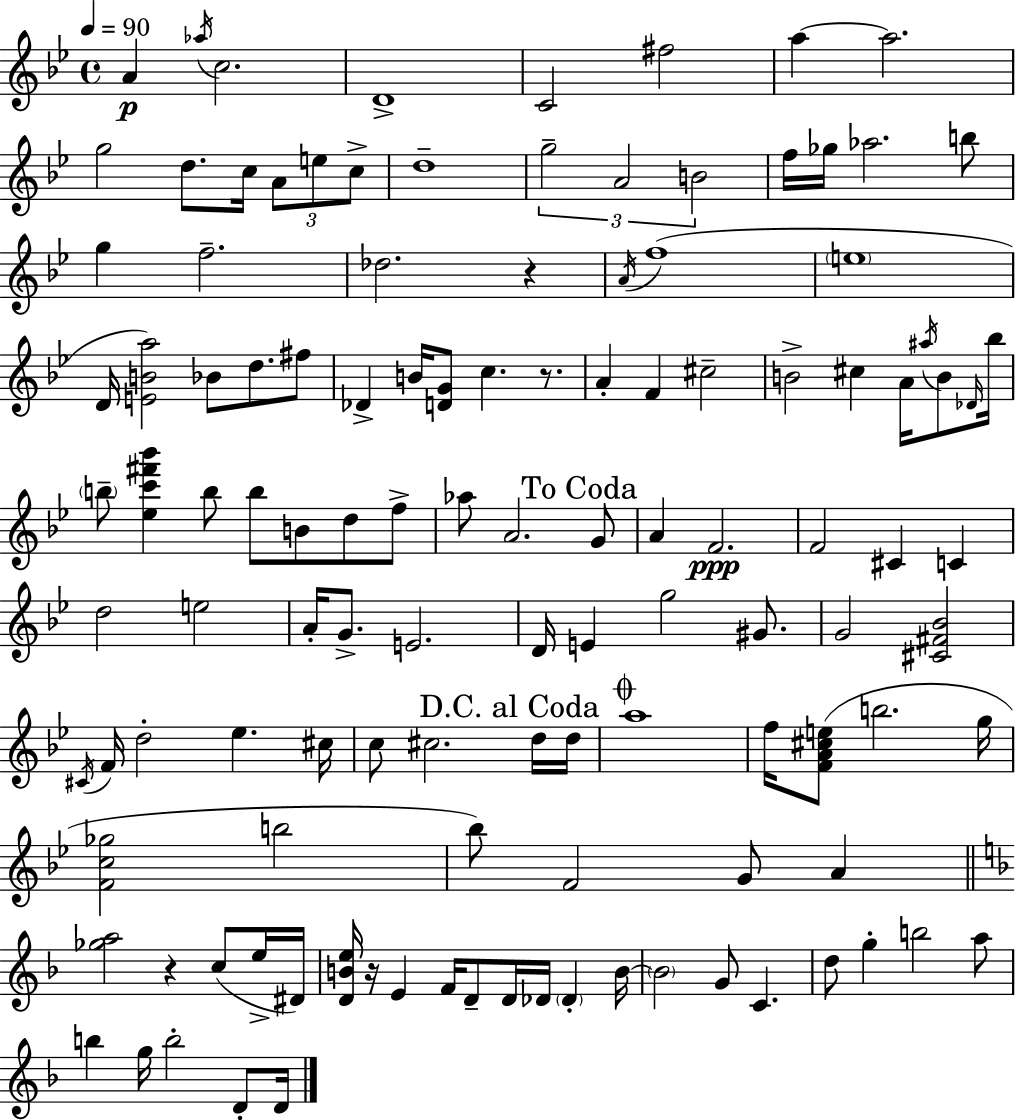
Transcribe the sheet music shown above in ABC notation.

X:1
T:
M:C
L:1/8
Q:1/4=90
K:Bb
!p!A2 {/_a/2} c6 | !accent!D8 | C4 ^f4 | a2- a6 |
g4 d3/2 c/2 (3A =e !accent!c | !tenuto!d8 | (3!tenuto!g4 A4 =B4 | f/2 _g/2 _a6 =b |
g2 !tenuto!f6 | _d6 z2 | {/A/2} (f8 | =e8 |
D/2 [=E=Ba]4) _B d3/2 ^f | !accent!_D2 =B/2 [=DG] c3 z3/2 | .A2 F2 !tenuto!^c4 | !accent!=B4 ^c2 A/2 {/^a/2} =B {_D/2} _b/2 |
!tenuto!=b [ec'^f'_b']2 =b =b =B d !accent!=f | _a =A6 G "^To Coda"| A2 !ppp!F6 | F4 ^C2 =C2 |
d4 =e4 | .A/2 !accent!G3/2 =E6 | D/2 =E2 g4 ^G3/2 | G4 [^C^FB]4 |
{/^C/2} F/2 .d4 e3 ^c/2 | c ^c6 d/2 d/2 "^D.C. al Coda"| !coda!a8 | f/2 ([FA^c=e] =b6 g/2 |
[Fc_g]4 =b4 | b) F4 G A2 ||
K:F
[_ga]4 z2 (c !accent!e/2 ^D/2) | [D=Be]/2 z/2 E2 F/2 !tenuto!D D/2 _D/2 ._D2 =B/2- | =B4 G C3 | d .g2 =b4 a |
=b2 g/2 .=b4 .D D/2 |]